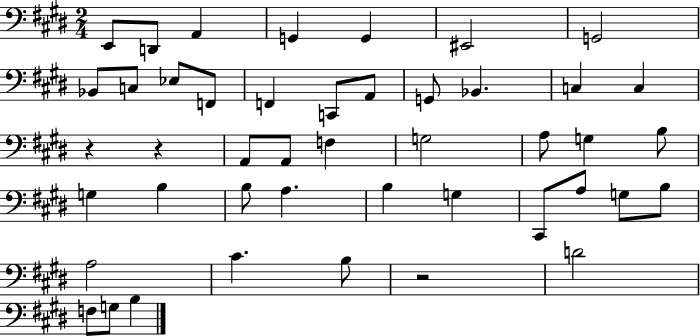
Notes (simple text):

E2/e D2/e A2/q G2/q G2/q E#2/h G2/h Bb2/e C3/e Eb3/e F2/e F2/q C2/e A2/e G2/e Bb2/q. C3/q C3/q R/q R/q A2/e A2/e F3/q G3/h A3/e G3/q B3/e G3/q B3/q B3/e A3/q. B3/q G3/q C#2/e A3/e G3/e B3/e A3/h C#4/q. B3/e R/h D4/h F3/e G3/e B3/q